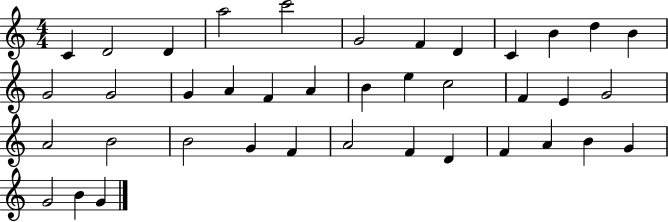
{
  \clef treble
  \numericTimeSignature
  \time 4/4
  \key c \major
  c'4 d'2 d'4 | a''2 c'''2 | g'2 f'4 d'4 | c'4 b'4 d''4 b'4 | \break g'2 g'2 | g'4 a'4 f'4 a'4 | b'4 e''4 c''2 | f'4 e'4 g'2 | \break a'2 b'2 | b'2 g'4 f'4 | a'2 f'4 d'4 | f'4 a'4 b'4 g'4 | \break g'2 b'4 g'4 | \bar "|."
}